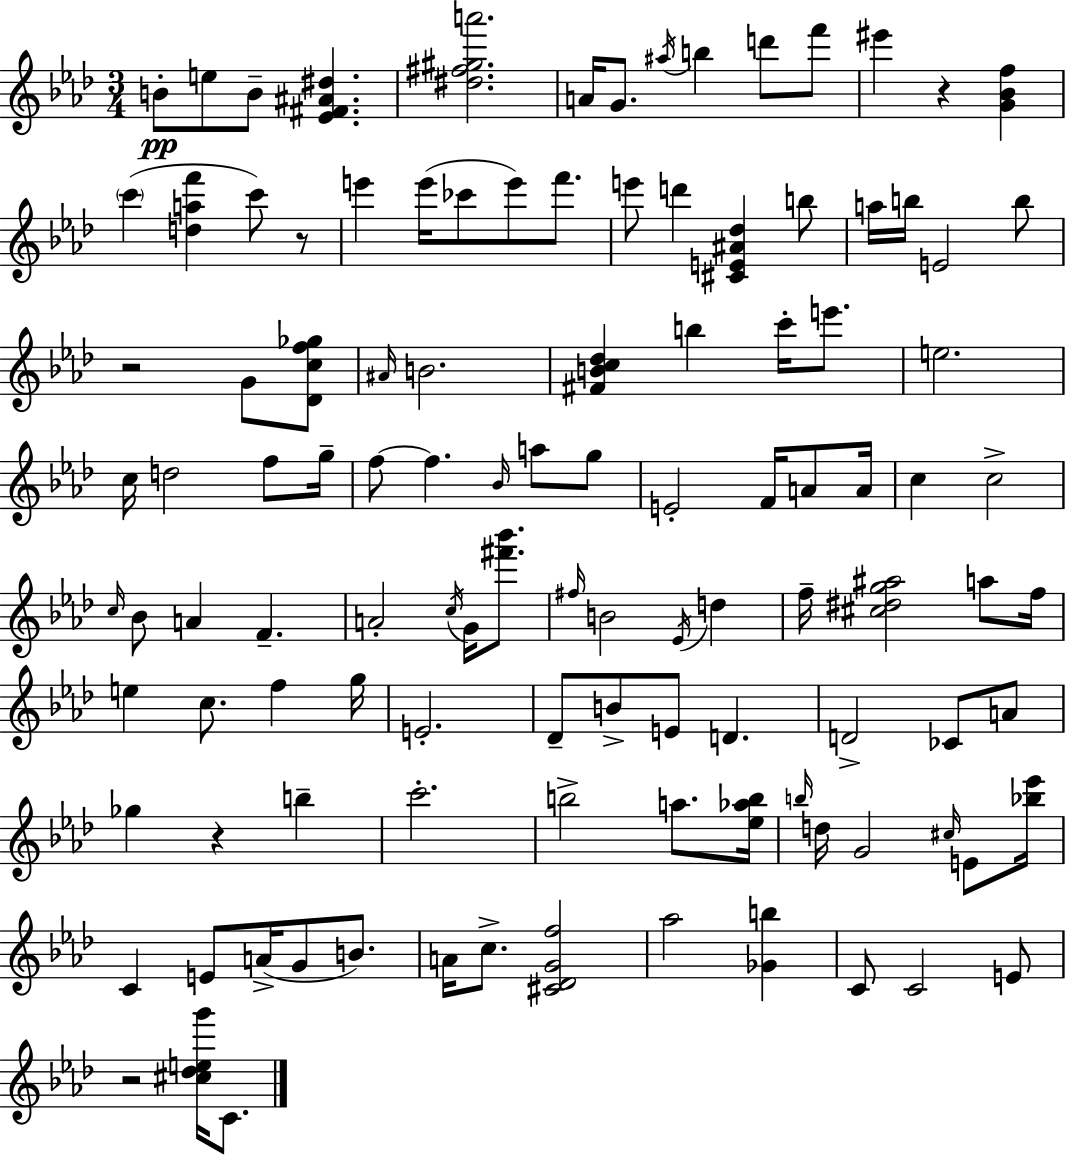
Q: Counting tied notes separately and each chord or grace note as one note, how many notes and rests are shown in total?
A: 113